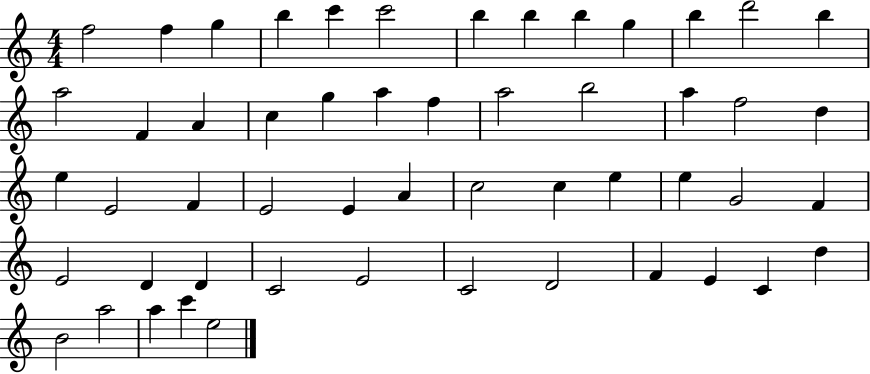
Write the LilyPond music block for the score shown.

{
  \clef treble
  \numericTimeSignature
  \time 4/4
  \key c \major
  f''2 f''4 g''4 | b''4 c'''4 c'''2 | b''4 b''4 b''4 g''4 | b''4 d'''2 b''4 | \break a''2 f'4 a'4 | c''4 g''4 a''4 f''4 | a''2 b''2 | a''4 f''2 d''4 | \break e''4 e'2 f'4 | e'2 e'4 a'4 | c''2 c''4 e''4 | e''4 g'2 f'4 | \break e'2 d'4 d'4 | c'2 e'2 | c'2 d'2 | f'4 e'4 c'4 d''4 | \break b'2 a''2 | a''4 c'''4 e''2 | \bar "|."
}